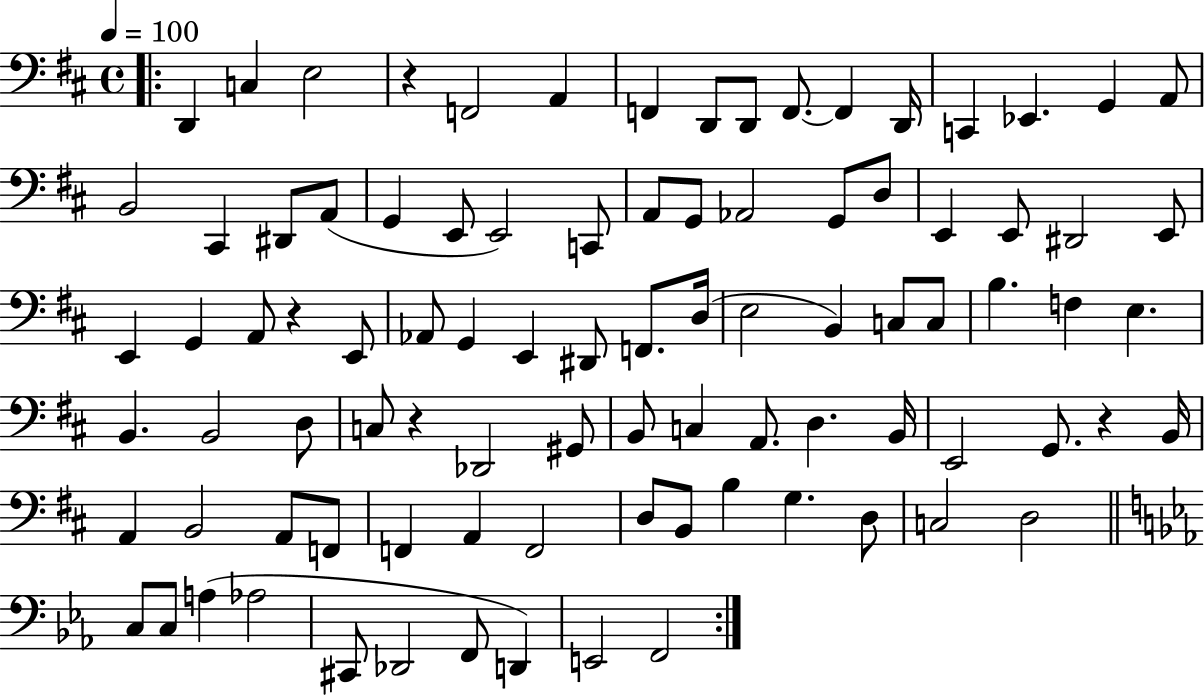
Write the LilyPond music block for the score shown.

{
  \clef bass
  \time 4/4
  \defaultTimeSignature
  \key d \major
  \tempo 4 = 100
  \repeat volta 2 { \bar ".|:" d,4 c4 e2 | r4 f,2 a,4 | f,4 d,8 d,8 f,8.~ f,4 d,16 | c,4 ees,4. g,4 a,8 | \break b,2 cis,4 dis,8 a,8( | g,4 e,8 e,2) c,8 | a,8 g,8 aes,2 g,8 d8 | e,4 e,8 dis,2 e,8 | \break e,4 g,4 a,8 r4 e,8 | aes,8 g,4 e,4 dis,8 f,8. d16( | e2 b,4) c8 c8 | b4. f4 e4. | \break b,4. b,2 d8 | c8 r4 des,2 gis,8 | b,8 c4 a,8. d4. b,16 | e,2 g,8. r4 b,16 | \break a,4 b,2 a,8 f,8 | f,4 a,4 f,2 | d8 b,8 b4 g4. d8 | c2 d2 | \break \bar "||" \break \key ees \major c8 c8 a4( aes2 | cis,8 des,2 f,8 d,4) | e,2 f,2 | }
}